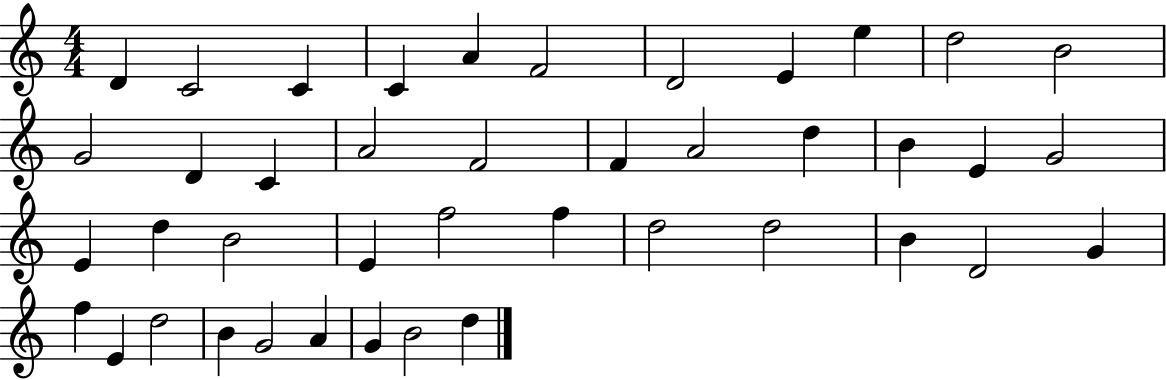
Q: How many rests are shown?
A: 0